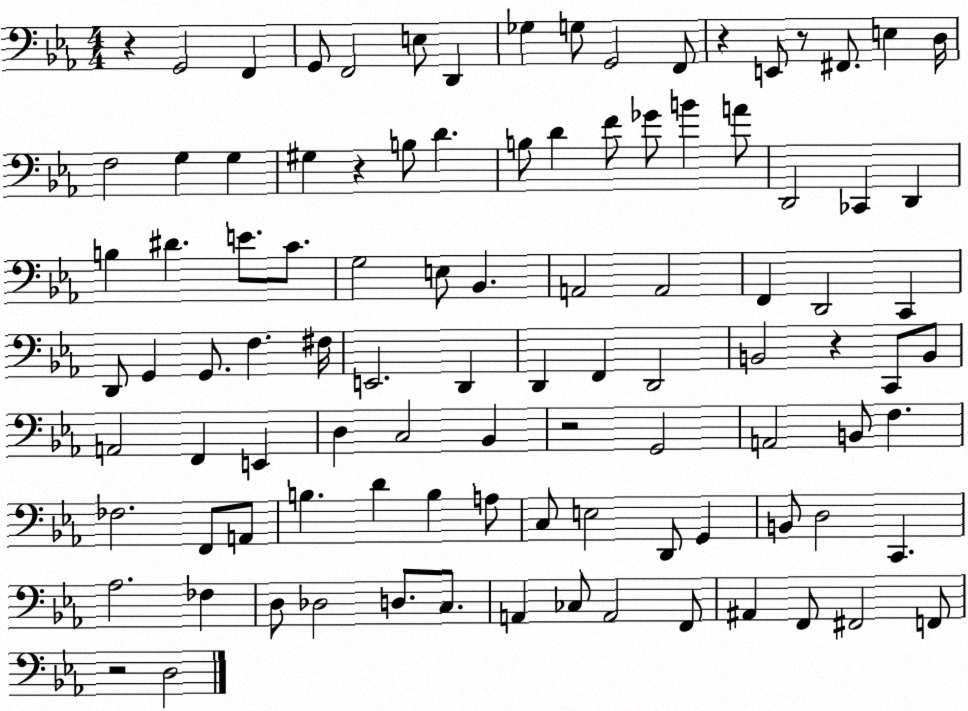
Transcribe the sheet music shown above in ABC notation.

X:1
T:
M:4/4
L:1/8
K:Eb clef=bass
z2 G,,4 F,,2 | G,, F,,4 =E, D,,2 | _G,2 =G, =G,,4 F,, | z2 =E,, z ^F,,3/2 =E,2 D,/2 |
F,4 G,2 G,2 | ^G,2 z2 =B, D3 | =B, D2 F _G =B2 =A | D,,4 _C,,2 D,,2 |
=B,2 ^D3 =E3/2 C3/2 | G,4 =E, B,,3 | =A,,4 =A,,4 | F,,2 D,,4 C,,2 |
D,, G,,2 G,,3/2 F,3 ^F,/2 | =E,,6 D,,2 | D,,2 F,,2 D,,4 | =B,,4 z2 C,, =B,, |
=A,,4 F,,2 =E,,2 | D,2 C,4 B,,2 | z4 G,,4 | =A,,4 =B,, F,3 |
_F,6 =F,, =A,, | =B,3 D2 =B,2 =A, | C, =E,4 D,, G,,2 | =B,, D,4 C,,3 |
A,6 _F,2 | D, _D,4 =D,3/2 C,3/2 | =A,,2 _C, =A,,4 F,, | ^A,,2 F,, ^F,,4 =F,, |
z4 D,4 |]